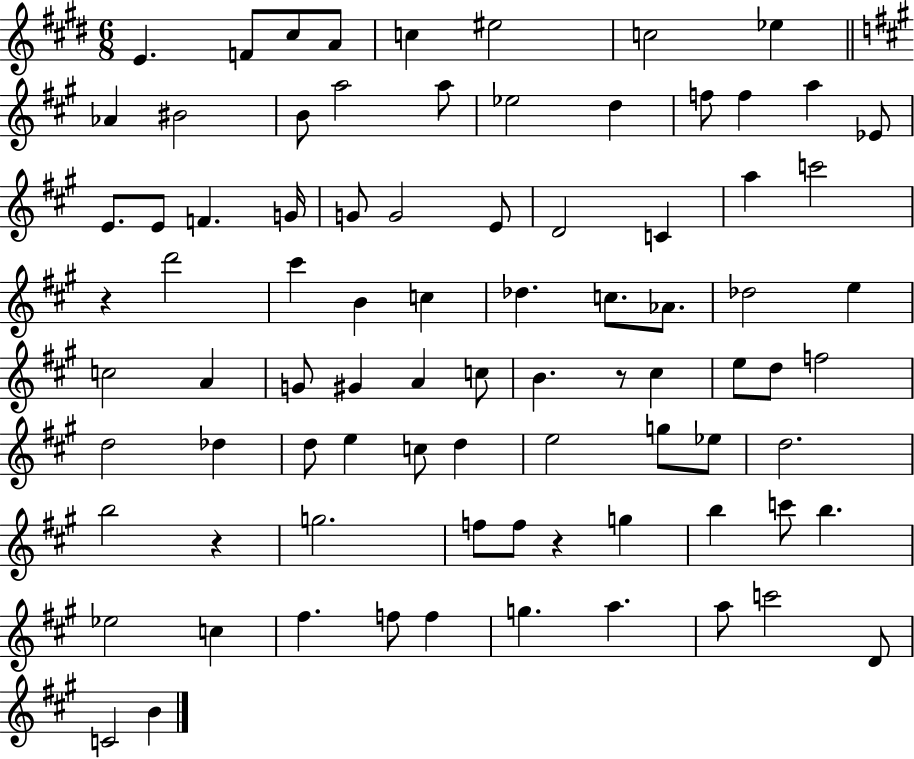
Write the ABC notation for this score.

X:1
T:
M:6/8
L:1/8
K:E
E3 =F c A | =c2 ^e4 | =c4 _e2 ||
K:A
_A2 ^B4 | B a4 a | _e4 d2 | =f =f2 a2 _E |
E3/2 E =F3 =G/2 | =G =G4 E | D4 =C2 | a2 =c'4 |
z2 d'4 | c'2 B2 =c2 | _d3 =c3/2 _A3/2 | _d4 e2 |
=c4 A2 | =G ^G2 A2 =c | B3 z c2 | e d =f4 |
d4 _d2 | d e2 =c d2 | e4 =g _e | d6 |
b4 z2 | =g6 | =f =f z2 =g2 | b2 =c' b3 |
_e4 =c2 | f3 =f =f2 | =g3 a3 | a =c'4 D |
=C4 B2 |]